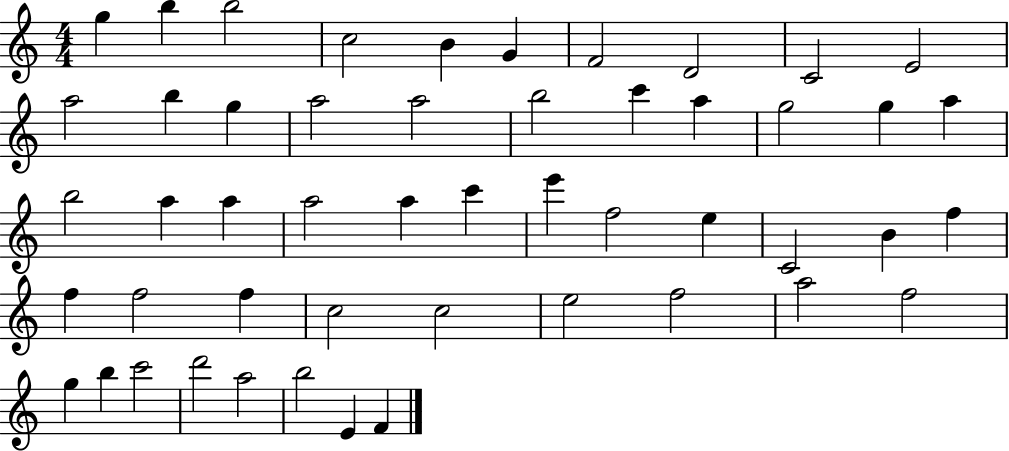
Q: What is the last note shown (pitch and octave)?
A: F4